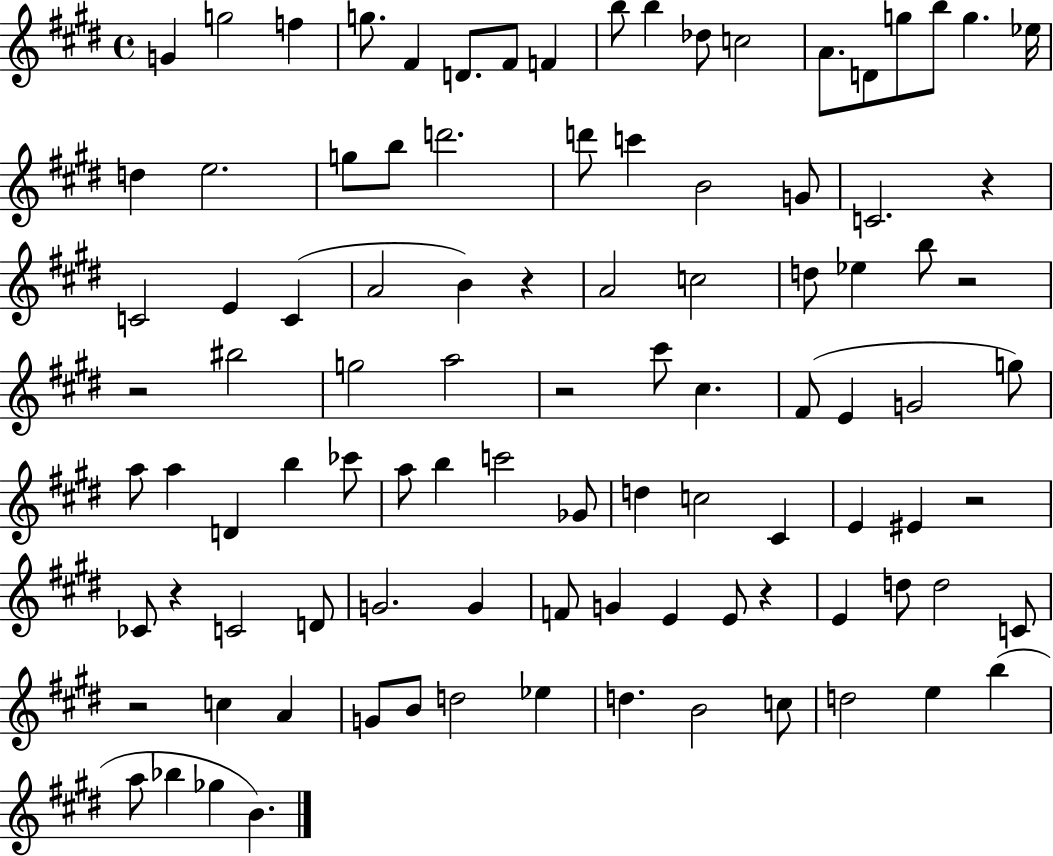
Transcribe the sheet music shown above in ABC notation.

X:1
T:
M:C
L:1/8
K:E
=G2 =g4 =f2 | =g3/2 F2 =D3/2 F =F2 | b b2 _d =c4 | A3/2 =D =g b =g3 _e/2 |
=d2 e6 | =g b =d'6 | =d' =c'2 B4 =G | =C6 z2 |
=C4 E2 (=C2 | A4 B2) z2 | A4 =c4 | =d _e2 b z4 |
z4 ^b4 | =g4 a4 | z4 c' c3 | (F E2 =G4 =g) |
a a2 =D2 b2 _c' | a b2 =c'4 _G | =d2 =c4 ^C2 | E2 ^E2 z4 |
_C z2 =C4 =D | =G6 =G2 | =F =G2 E2 E z2 | E2 =d =d4 =C |
z4 =c2 A2 | =G B =d4 _e2 | =d3 B4 =c | =d4 e2 (b2 |
a _b2 _g2 =B3) |]